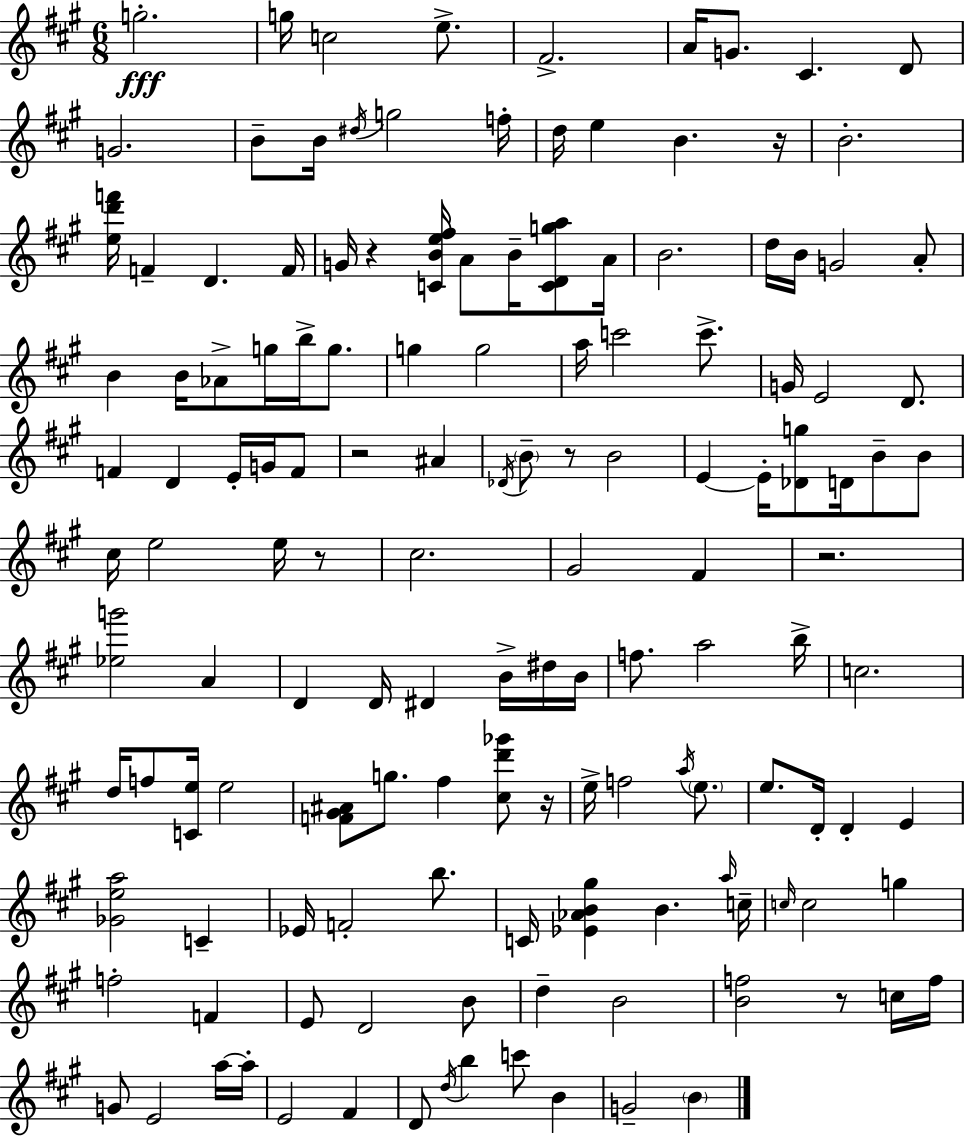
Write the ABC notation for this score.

X:1
T:
M:6/8
L:1/8
K:A
!fff!.=g6 | =g/2 =c4 !accent!e3/2 | !accent!F6 | A/2 =G3/2 C3 D |
=G6 | !tenuto!B B/2 {/^d/2} =g4 .=f/2 | d/2 e2 B3 z/2 | .B6 |
[ed'=f']/2 !tenuto!=F2 D3 =F/2 | =G/2 z2 [=CBef]/2 A !tenuto!B/2 [=CD=ga] A/2 | B6 | d/2 B/2 =G4 .A |
B2 B/2 !accent!_A =g/2 !accent!b/2 =g3/2 | =g2 =g4 | a/2 =c'4 !accent!=c'3/2 | =G/2 E4 D3/2 |
=F2 D2 .E/2 =G/2 =F | z4 ^A2 | {/_D/2} !tenuto!B z B4 | E2- .E/2 [_D=g] =D/2 !tenuto!B B |
c/2 e4 e/2 z | c6 | G4 F2 | z6 |
[_e=g']4 A2 | D2 D/2 ^D2 !accent!B/2 ^d/2 B/2 | =f3/2 a4 !accent!b/2 | =c6 |
d/2 =f [=Ce]/2 e4 | [=FG^A] =g3/2 ^f2 [cd'_g'] z/2 | !accent!e/2 =f4 {/a/2} e3/2 | e3/2 .D/2 .D2 E2 |
[_Gea]4 !tenuto!=C2 | _E/2 .=F4 b3/2 | =C/2 [_E_ABg]2 B3 {=a/2} !tenuto!=c/2 | {=c/2} =c4 =g2 |
.=f4 =F2 | E D4 B | !tenuto!d2 B4 | [B=f]4 z =c/2 =f/2 |
=G E4 a/2- .a/2 | E4 F2 | D {/d/2} b2 =c' B2 | !tenuto!=G4 B2 |]